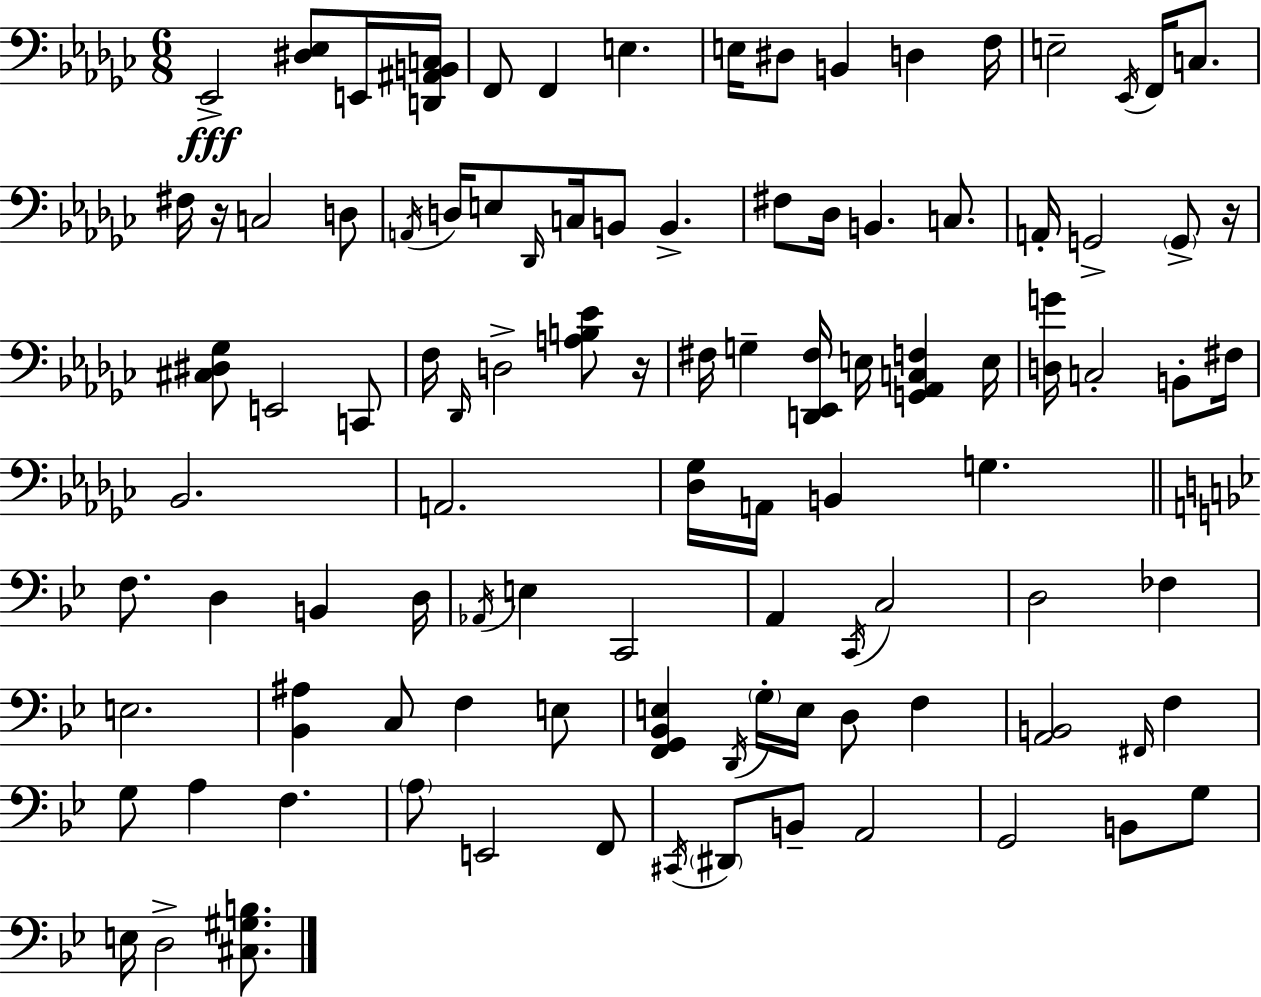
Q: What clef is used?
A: bass